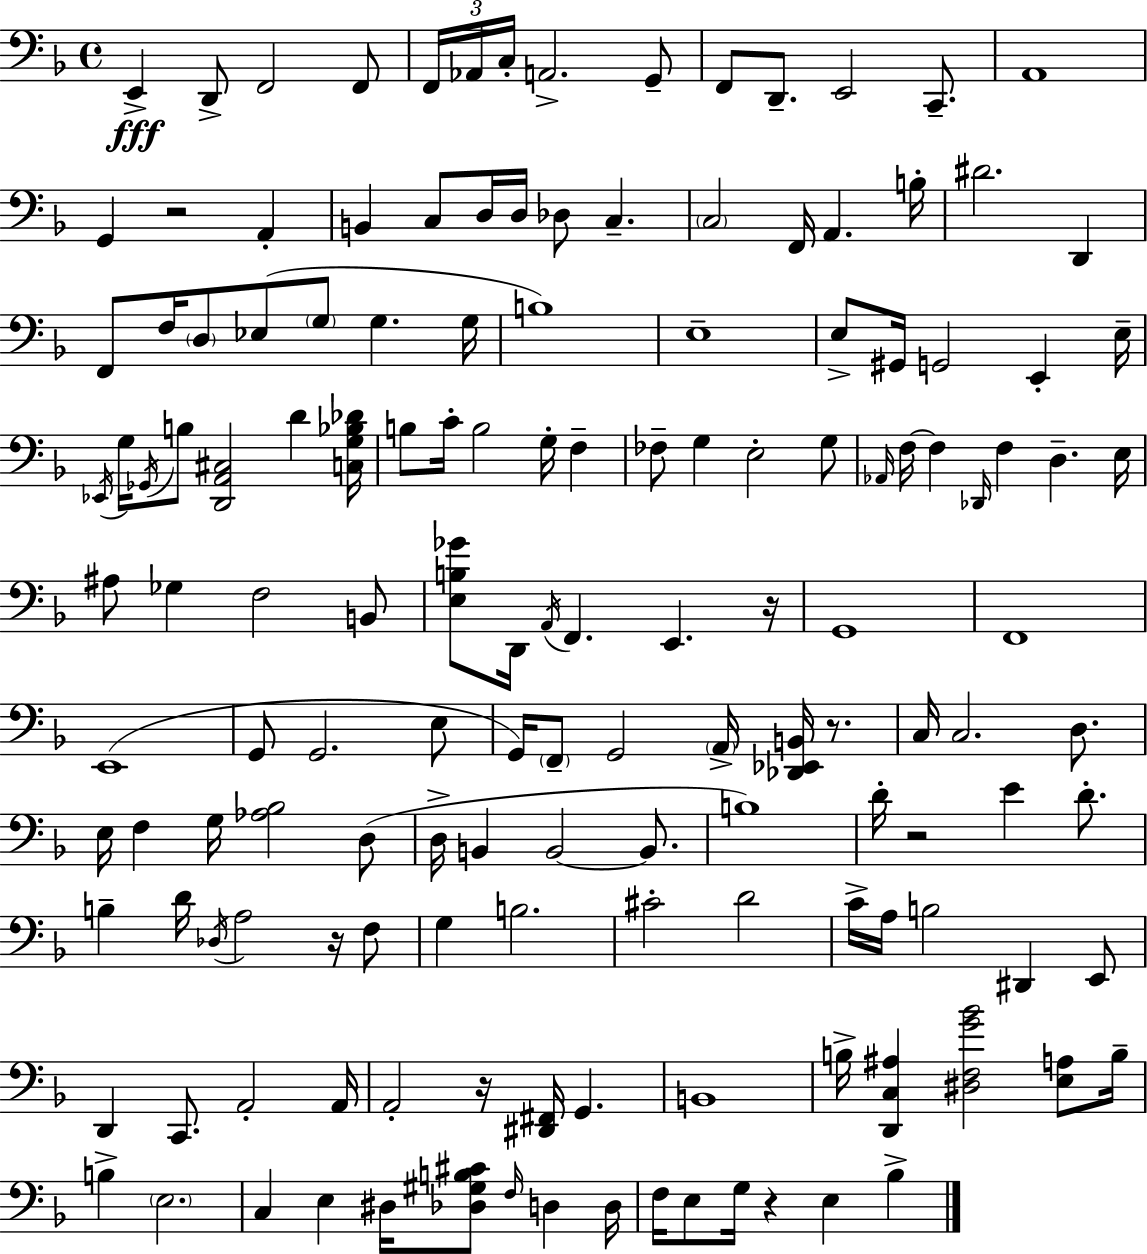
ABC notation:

X:1
T:
M:C
L:1/8
K:Dm clef=bass
!fff!!accent!E,,2 !accent!D,, F,,4 F,, | (3F,,/2 _A,,/2 .C,/2 !accent!=A,,6 !tenuto!G,, | F,, !tenuto!D,,3/2 E,,4 !tenuto!C,,3/2 | A,,8 |
G,,2 z4 .A,,2 | =B,,2 C, D,/2 D,/2 _D, !tenuto!C,3 | C,4 F,,/2 A,,3 .=B,/2 | ^D6 =D,,2 |
F,, F,/2 D, (_E, G, G,3 G,/2 | =B,8) | !tenuto!E,8 | !accent!E, ^G,,/2 =G,,4 .E,,2 !tenuto!E,/2 |
{/_E,,/2} G,/2 {/_G,,/2} =B, [D,,A,,^C,]4 D2 [=C,=G,_B,_D]/2 | =B, .C/2 =B,4 .G,/2 !tenuto!F,2 | !tenuto!_F, G,2 .E,4 G, | {_A,,/2} F,/2- F,2 {_D,,/2} F,2 !tenuto!=D,3 E,/2 |
^A, _G,2 F,4 =B,, | [E,=B,_G] D,,/2 {/A,,/2} F,,3 E,,3 z/2 | G,,8 | F,,8 |
(E,,8 | G,, G,,6 E, | G,,/2) !tenuto!F,, G,,4 !accent!A,,/2 [_D,,_E,,=B,,]/2 z3/2 | C,/2 C,6 D,3/2 |
E,/2 F,2 G,/2 [_A,B,]4 (D, | !accent!D,/2 =B,,2 =B,,4- =B,,3/2 | =B,8) | .D/2 z4 E2 .D3/2 |
!tenuto!=B,2 D/2 {/_D,/2} A,4 z/2 F, | G,2 =B,6 | .^C4 D4 | !accent!C/2 A,/2 =B,4 ^D,,2 E,, |
D,,2 C,,3/2 .A,,4 A,,/2 | .A,,4 z/2 [^D,,^F,,]/2 G,,3 | =B,,8 | !accent!=B,/2 [D,,C,^A,]2 [^D,F,G_B]4 [E,=A,] !tenuto!=B,/2 |
!accent!=B,2 E,6 | C,2 E,2 ^D,/2 [_D,^G,=B,^C] {F,/2} =D,2 =D,/2 | F,/2 E, G,/2 z2 E,2 !accent!B,2 |]